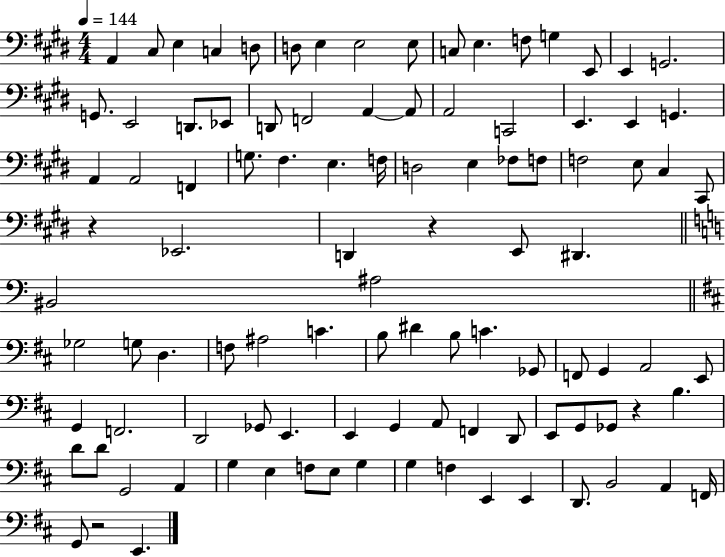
X:1
T:
M:4/4
L:1/8
Q:1/4=144
K:E clef=bass
A,,2 C, E,2 =C,2 =D, | =D, E,2 E,4 E, | =C, E,3 =F, =G,2 E,, | E,,2 =G,,6 |
=G,,3/2 E,,4 =D,,3/2 _E,, | =D,, =F,,4 A,,2- A,, | A,,4 =C,,4 | E,,3 E,,2 =G,,3 |
A,,2 A,,4 =F,,2 | =G,3/2 F,3 E,3 =F,/2 | =D,4 E,2 _F, =F, | =F,4 E, C,2 C,, |
z2 _E,,6 | =D,,2 z2 E,, ^D,,3 ||
K:Am clef=bass
^B,,4 ^A,4 ||
K:Bm clef=bass
_G,4 =G, D,3 | =F, ^A,4 =C3 | B, ^D2 B, =C3 _G,, | =F,, G,,2 A,,4 E,, |
G,,2 =F,,6 | D,,4 _G,, E,,3 | E,,2 G,,2 A,, =F,,2 D,, | E,, G,, _G,, z2 B,3 |
D D G,,4 A,,2 | G,2 E,2 =F, E, G,2 | G,2 =F,2 E,,2 E,,2 | D,,3/2 B,,4 A,,2 =F,,/2 |
G,, z4 E,,3 |]